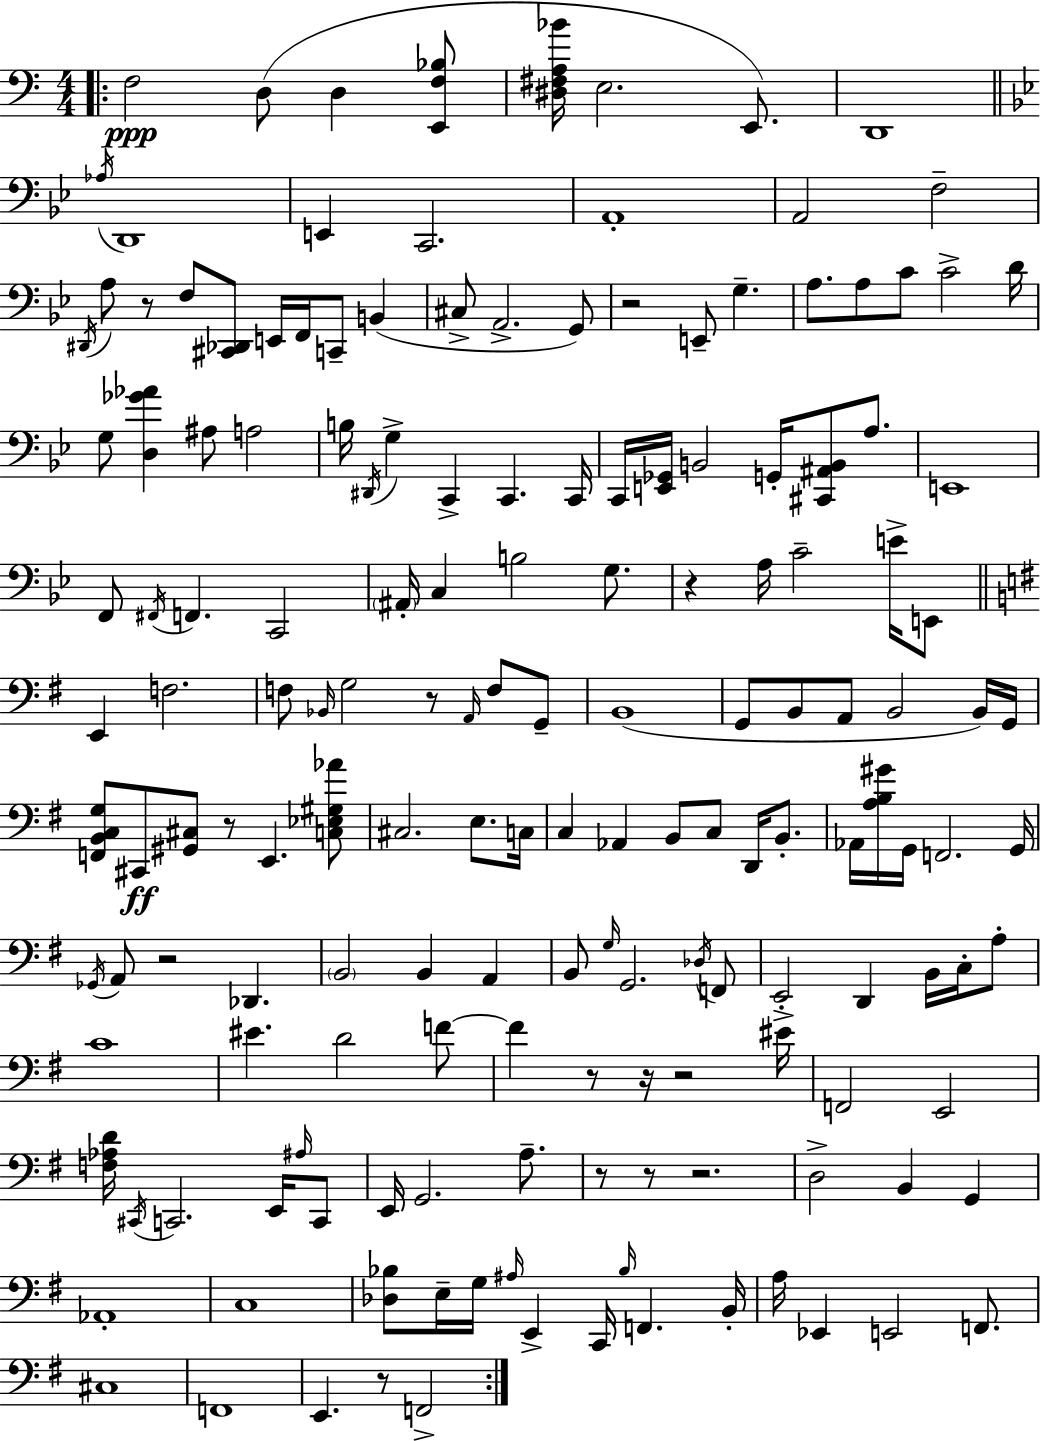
F3/h D3/e D3/q [E2,F3,Bb3]/e [D#3,F#3,A3,Bb4]/s E3/h. E2/e. D2/w {Ab3/s} D2/w E2/q C2/h. A2/w A2/h F3/h {D#2/s} A3/e R/e F3/e [C#2,Db2]/e E2/s F2/s C2/e B2/q C#3/e A2/h. G2/e R/h E2/e G3/q. A3/e. A3/e C4/e C4/h D4/s G3/e [D3,Gb4,Ab4]/q A#3/e A3/h B3/s {D#2/s} G3/q C2/q C2/q. C2/s C2/s [E2,Gb2]/s B2/h G2/s [C#2,A#2,B2]/e A3/e. E2/w F2/e {F#2/s} F2/q. C2/h A#2/s C3/q B3/h G3/e. R/q A3/s C4/h E4/s E2/e E2/q F3/h. F3/e {Bb2/s} G3/h R/e {A2/s} F3/e G2/e B2/w G2/e B2/e A2/e B2/h B2/s G2/s [F2,B2,C3,G3]/e C#2/e [G#2,C#3]/e R/e E2/q. [C3,Eb3,G#3,Ab4]/e C#3/h. E3/e. C3/s C3/q Ab2/q B2/e C3/e D2/s B2/e. Ab2/s [A3,B3,G#4]/s G2/s F2/h. G2/s {Gb2/s} A2/e R/h Db2/q. B2/h B2/q A2/q B2/e {G3/s} G2/h. {Db3/s} F2/e E2/h D2/q B2/s C3/s A3/e C4/w E#4/q. D4/h F4/e F4/q R/e R/s R/h E#4/s F2/h E2/h [F3,Ab3,D4]/s {C#2/s} C2/h. E2/s {A#3/s} C2/e E2/s G2/h. A3/e. R/e R/e R/h. D3/h B2/q G2/q Ab2/w C3/w [Db3,Bb3]/e E3/s G3/s {A#3/s} E2/q C2/s {Bb3/s} F2/q. B2/s A3/s Eb2/q E2/h F2/e. C#3/w F2/w E2/q. R/e F2/h